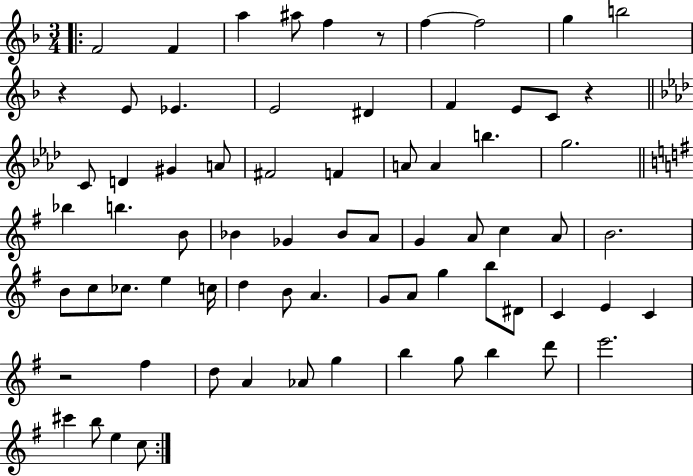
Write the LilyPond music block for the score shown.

{
  \clef treble
  \numericTimeSignature
  \time 3/4
  \key f \major
  \repeat volta 2 { \bar ".|:" f'2 f'4 | a''4 ais''8 f''4 r8 | f''4~ f''2 | g''4 b''2 | \break r4 e'8 ees'4. | e'2 dis'4 | f'4 e'8 c'8 r4 | \bar "||" \break \key f \minor c'8 d'4 gis'4 a'8 | fis'2 f'4 | a'8 a'4 b''4. | g''2. | \break \bar "||" \break \key e \minor bes''4 b''4. b'8 | bes'4 ges'4 bes'8 a'8 | g'4 a'8 c''4 a'8 | b'2. | \break b'8 c''8 ces''8. e''4 c''16 | d''4 b'8 a'4. | g'8 a'8 g''4 b''8 dis'8 | c'4 e'4 c'4 | \break r2 fis''4 | d''8 a'4 aes'8 g''4 | b''4 g''8 b''4 d'''8 | e'''2. | \break cis'''4 b''8 e''4 c''8 | }
}